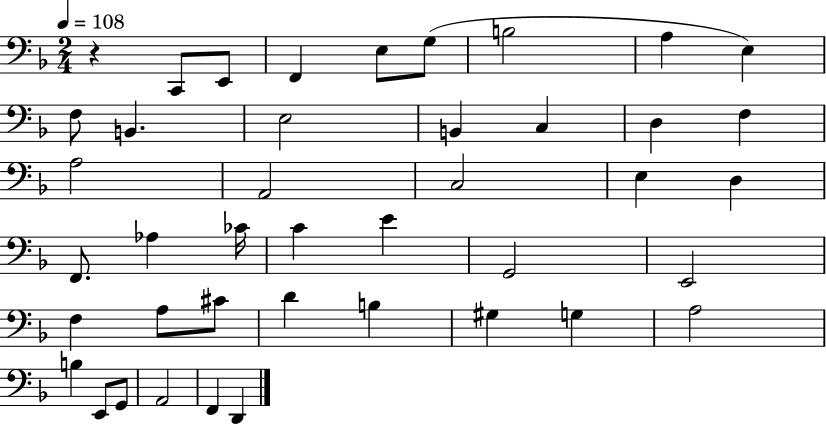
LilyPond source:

{
  \clef bass
  \numericTimeSignature
  \time 2/4
  \key f \major
  \tempo 4 = 108
  r4 c,8 e,8 | f,4 e8 g8( | b2 | a4 e4) | \break f8 b,4. | e2 | b,4 c4 | d4 f4 | \break a2 | a,2 | c2 | e4 d4 | \break f,8. aes4 ces'16 | c'4 e'4 | g,2 | e,2 | \break f4 a8 cis'8 | d'4 b4 | gis4 g4 | a2 | \break b4 e,8 g,8 | a,2 | f,4 d,4 | \bar "|."
}